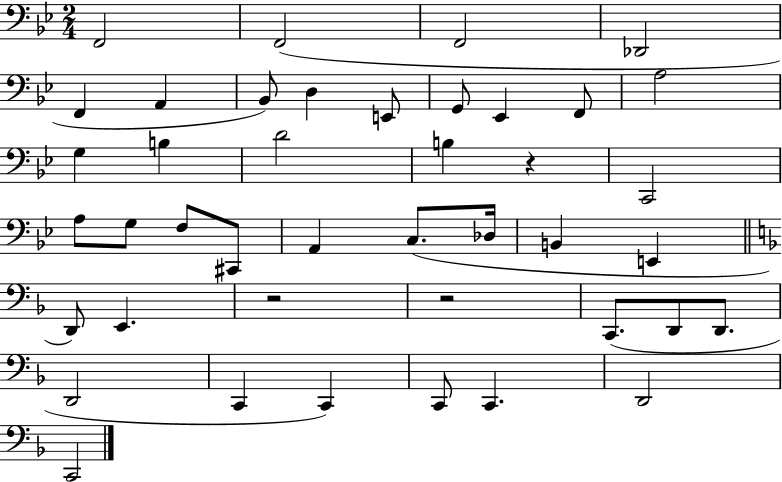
F2/h F2/h F2/h Db2/h F2/q A2/q Bb2/e D3/q E2/e G2/e Eb2/q F2/e A3/h G3/q B3/q D4/h B3/q R/q C2/h A3/e G3/e F3/e C#2/e A2/q C3/e. Db3/s B2/q E2/q D2/e E2/q. R/h R/h C2/e. D2/e D2/e. D2/h C2/q C2/q C2/e C2/q. D2/h C2/h